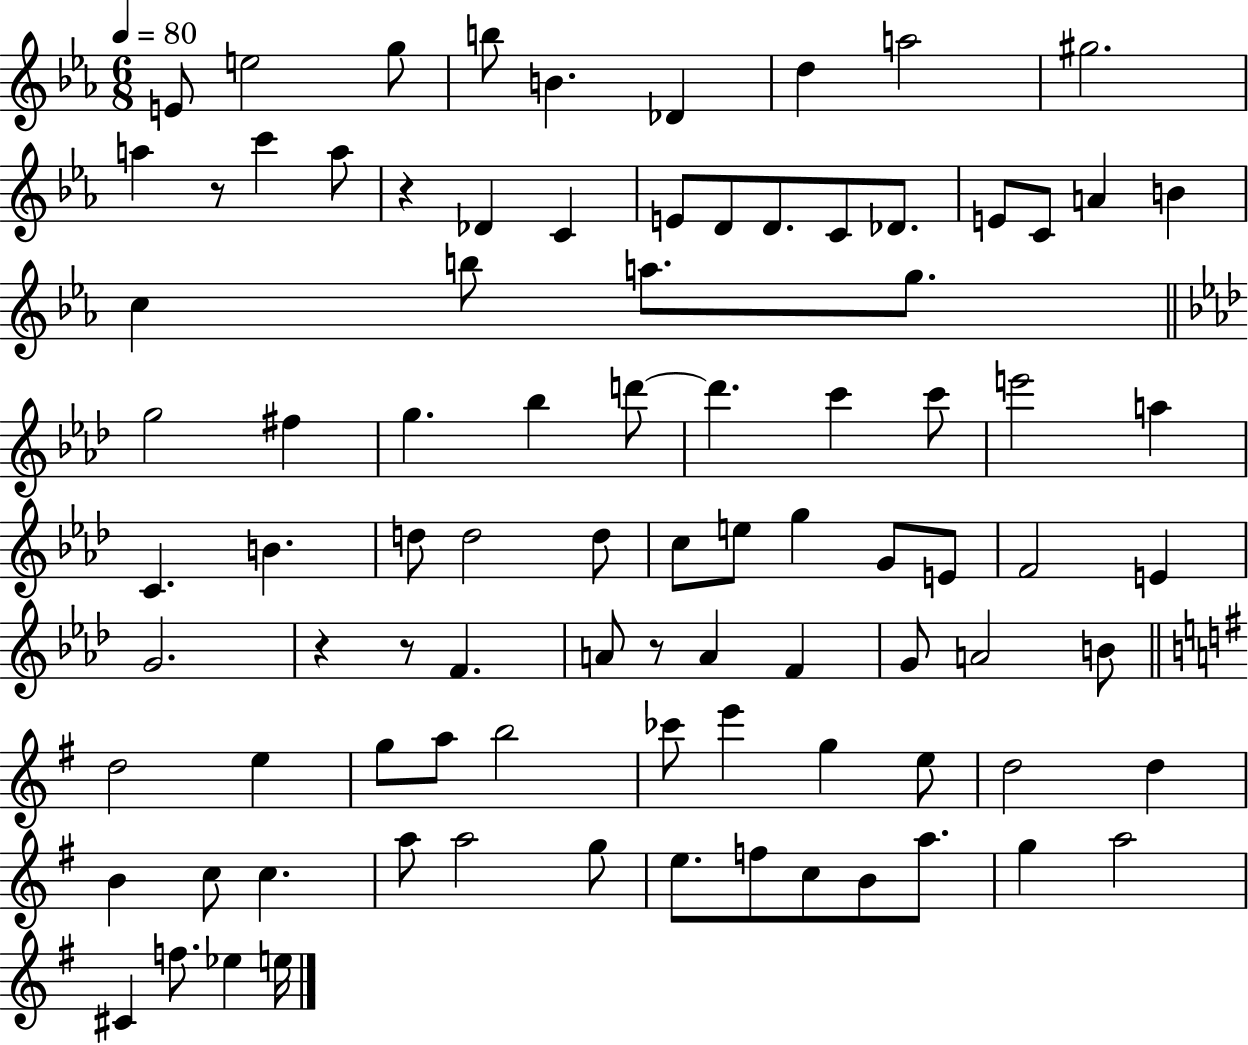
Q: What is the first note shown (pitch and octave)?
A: E4